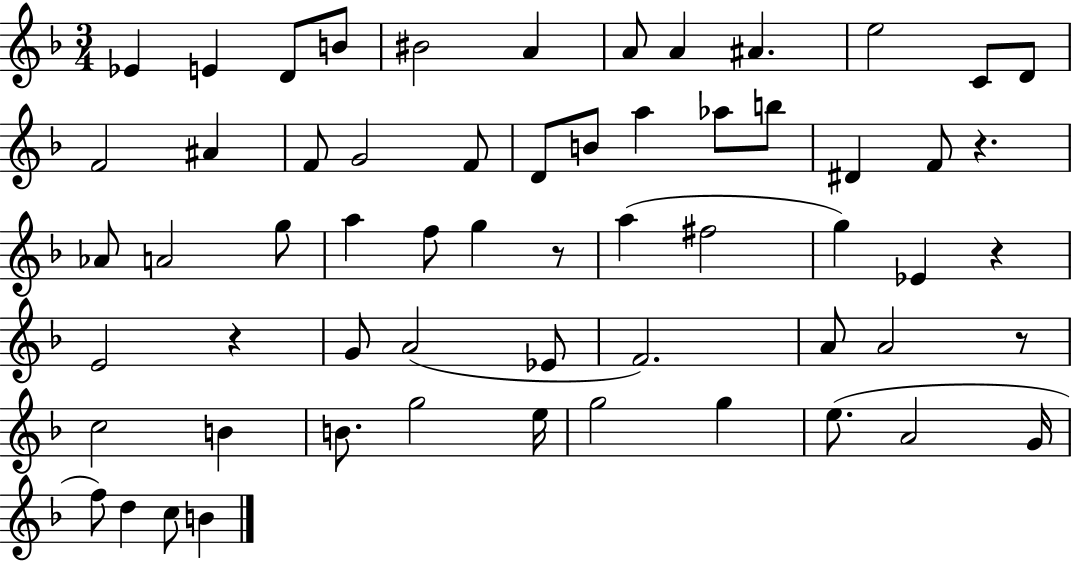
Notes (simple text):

Eb4/q E4/q D4/e B4/e B#4/h A4/q A4/e A4/q A#4/q. E5/h C4/e D4/e F4/h A#4/q F4/e G4/h F4/e D4/e B4/e A5/q Ab5/e B5/e D#4/q F4/e R/q. Ab4/e A4/h G5/e A5/q F5/e G5/q R/e A5/q F#5/h G5/q Eb4/q R/q E4/h R/q G4/e A4/h Eb4/e F4/h. A4/e A4/h R/e C5/h B4/q B4/e. G5/h E5/s G5/h G5/q E5/e. A4/h G4/s F5/e D5/q C5/e B4/q